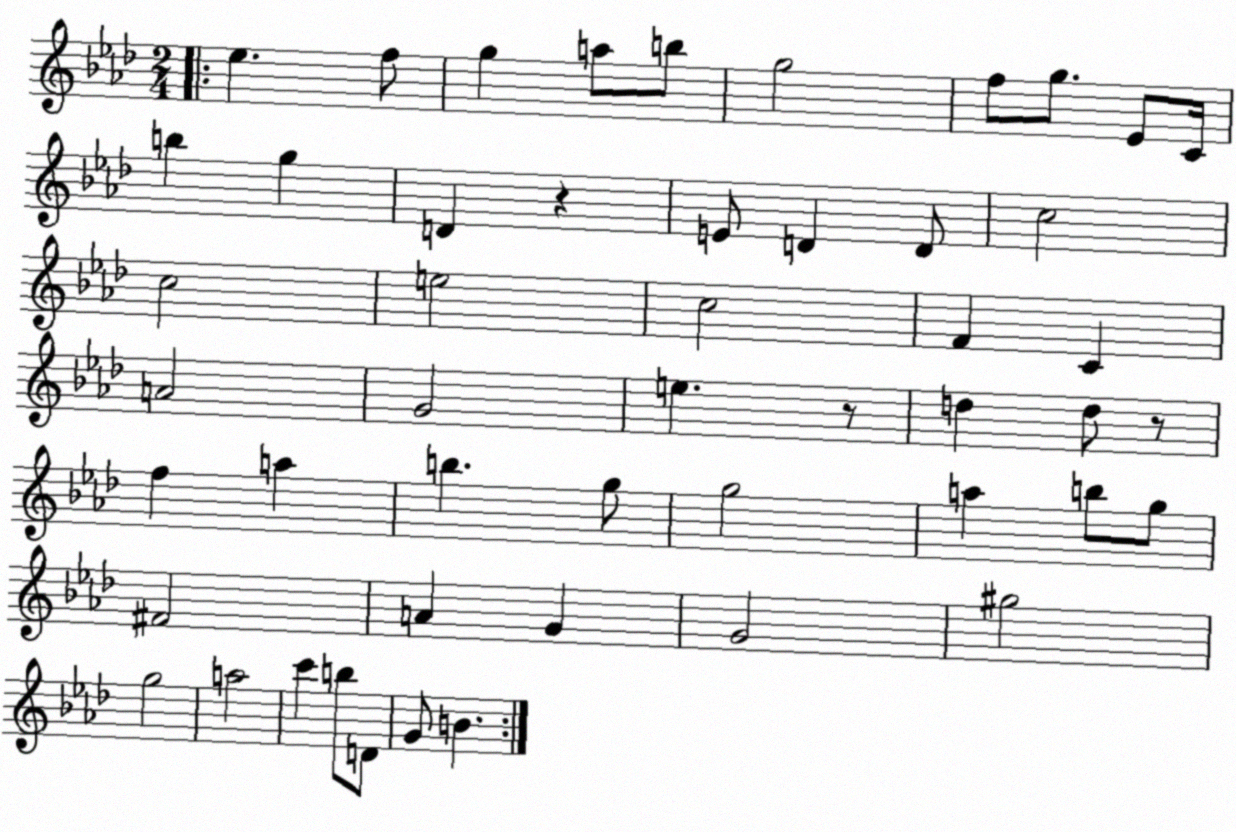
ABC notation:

X:1
T:
M:2/4
L:1/8
K:Ab
|: e3 f | g2 =a =b | g4 | f g3/2 E C/2 |
=b2 g2 | =D2 z2 | =E =D2 =D | c4 |
c4 | =e4 | c4 | F2 C2 |
=A4 | G4 | =e3 z | =d2 =d z |
f2 =a2 | =b3 g | g4 | =a2 =b g |
^F4 | =A2 G2 | G4 | ^g4 |
g4 | =a4 | c'2 =b =D | G =B3 :|